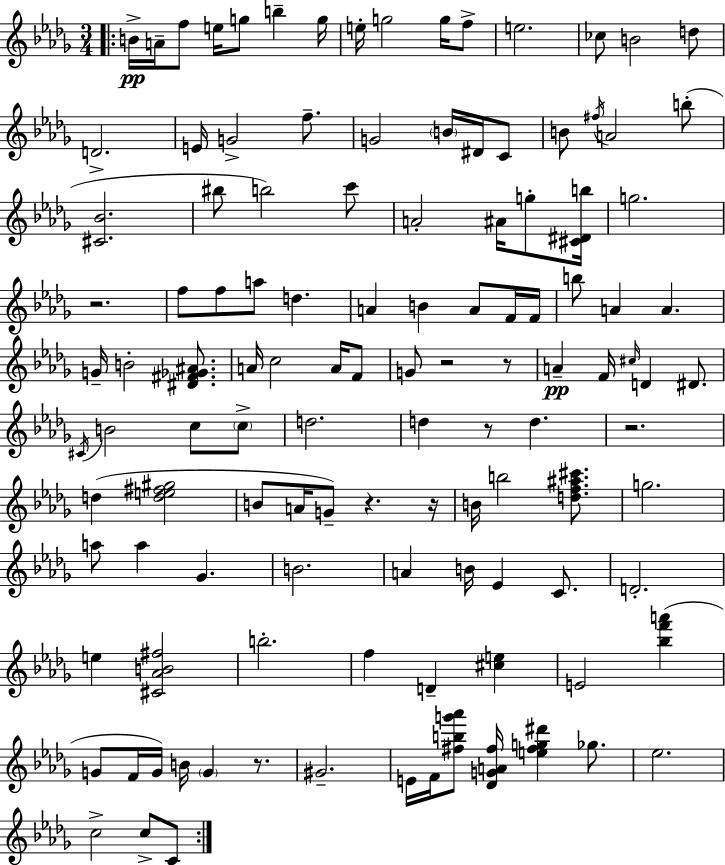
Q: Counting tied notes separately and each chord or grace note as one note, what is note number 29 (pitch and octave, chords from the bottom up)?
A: B#5